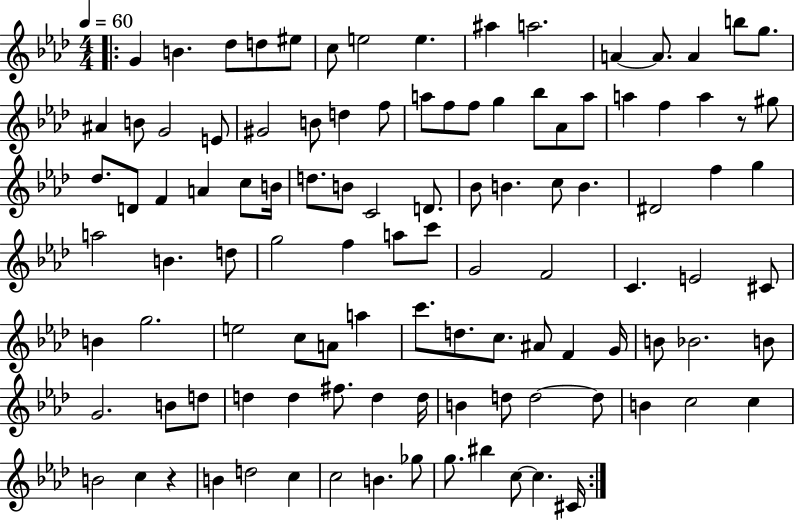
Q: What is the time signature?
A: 4/4